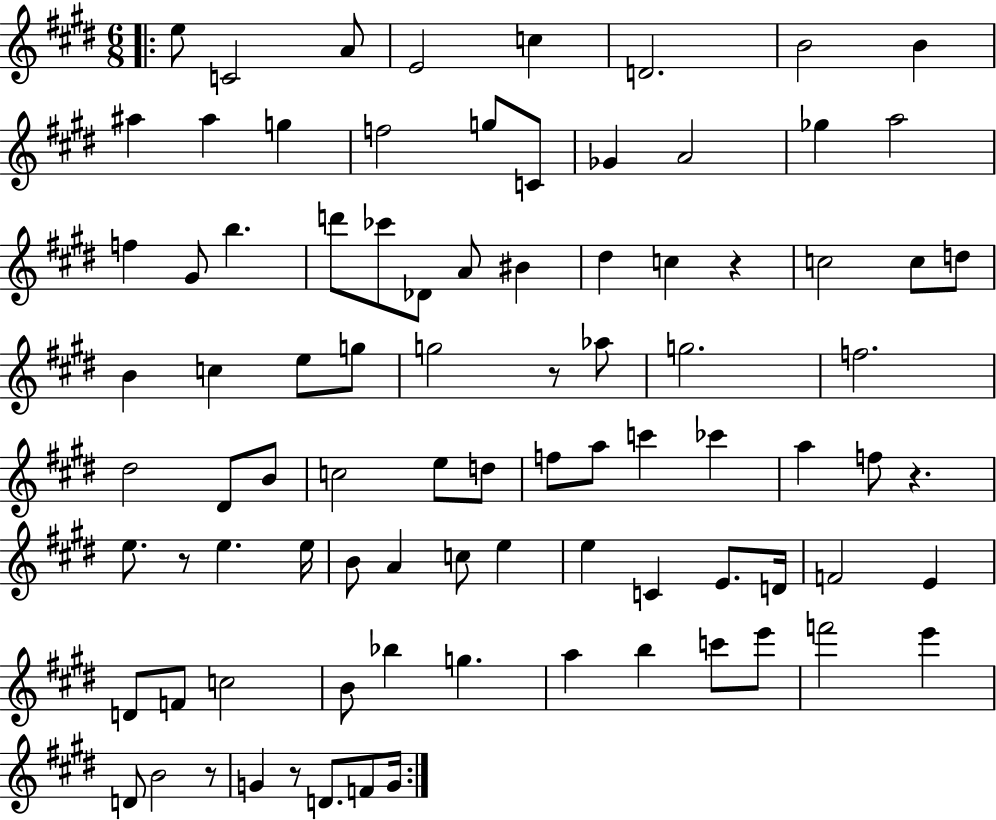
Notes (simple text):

E5/e C4/h A4/e E4/h C5/q D4/h. B4/h B4/q A#5/q A#5/q G5/q F5/h G5/e C4/e Gb4/q A4/h Gb5/q A5/h F5/q G#4/e B5/q. D6/e Cb6/e Db4/e A4/e B#4/q D#5/q C5/q R/q C5/h C5/e D5/e B4/q C5/q E5/e G5/e G5/h R/e Ab5/e G5/h. F5/h. D#5/h D#4/e B4/e C5/h E5/e D5/e F5/e A5/e C6/q Cb6/q A5/q F5/e R/q. E5/e. R/e E5/q. E5/s B4/e A4/q C5/e E5/q E5/q C4/q E4/e. D4/s F4/h E4/q D4/e F4/e C5/h B4/e Bb5/q G5/q. A5/q B5/q C6/e E6/e F6/h E6/q D4/e B4/h R/e G4/q R/e D4/e. F4/e G4/s